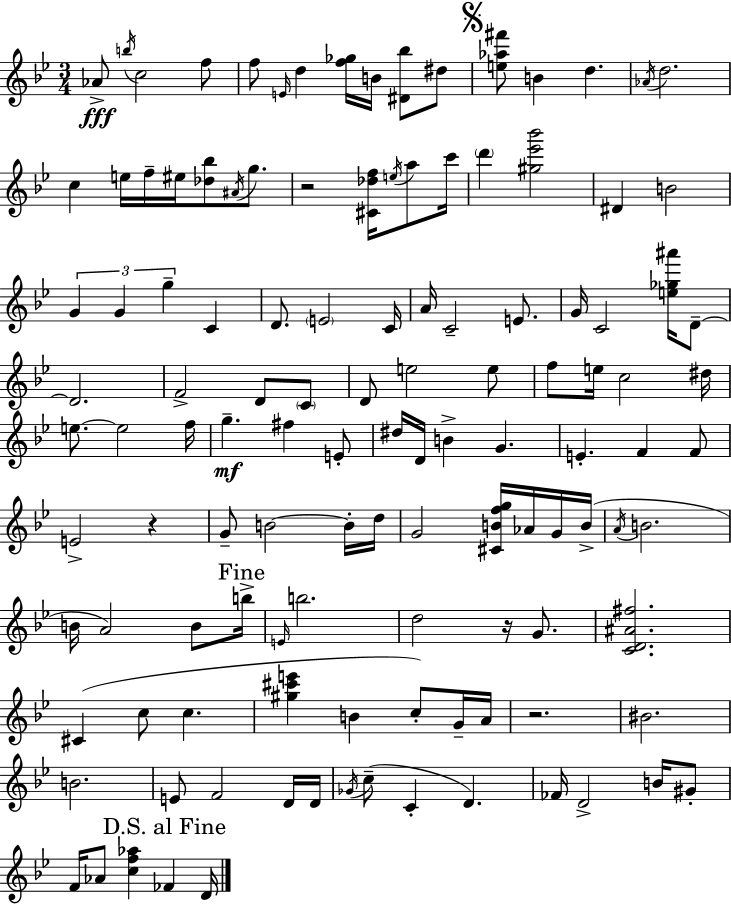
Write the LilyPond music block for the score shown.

{
  \clef treble
  \numericTimeSignature
  \time 3/4
  \key bes \major
  aes'8->\fff \acciaccatura { b''16 } c''2 f''8 | f''8 \grace { e'16 } d''4 <f'' ges''>16 b'16 <dis' bes''>8 dis''8 | \mark \markup { \musicglyph "scripts.segno" } <e'' aes'' fis'''>8 b'4 d''4. | \acciaccatura { aes'16 } d''2. | \break c''4 e''16 f''16-- eis''16 <des'' bes''>8 \acciaccatura { ais'16 } g''8. | r2 <cis' des'' f''>16 \acciaccatura { e''16 } a''8 c'''16 | \parenthesize d'''4 <gis'' ees''' bes'''>2 | dis'4 b'2 | \break \tuplet 3/2 { g'4 g'4 g''4-- } c'4 | d'8. \parenthesize e'2 c'16 | a'16 c'2-- e'8. | g'16 c'2 <e'' ges'' ais'''>16 d'8--~ | \break d'2. | f'2-> d'8 \parenthesize c'8 | d'8 e''2 e''8 | f''8 e''16 c''2 dis''16 | \break e''8.~ e''2 f''16 | g''4.--\mf fis''4 e'8-. | dis''16 d'16 b'4-> g'4. | e'4.-. f'4 f'8 | \break e'2-> r4 | g'8-- b'2~ b'16-. d''16 | g'2 <cis' b' f'' g''>16 aes'16 g'16 b'16->( | \acciaccatura { a'16 } b'2. | \break b'16 a'2) b'8 b''16-> | \once \override Score.RehearsalMark.break-visibility = #begin-of-line-invisible \once \override Score.RehearsalMark.self-alignment-X = #RIGHT \mark "Fine" \grace { e'16 } b''2. | d''2 r16 g'8. | <c' d' ais' fis''>2. | \break cis'4( c''8 c''4. | <gis'' cis''' e'''>4 b'4 c''8-.) g'16-- a'16 | r2. | bis'2. | \break b'2. | e'8 f'2 d'16 d'16 | \acciaccatura { ges'16 }( c''8-- c'4-. d'4.) | fes'16 d'2-> b'16 gis'8-. | \break f'16 aes'8 <c'' f'' aes''>4 fes'4 d'16 | \once \override Score.RehearsalMark.break-visibility = #begin-of-line-invisible \once \override Score.RehearsalMark.self-alignment-X = #RIGHT \mark "D.S. al Fine" \bar "|."
}